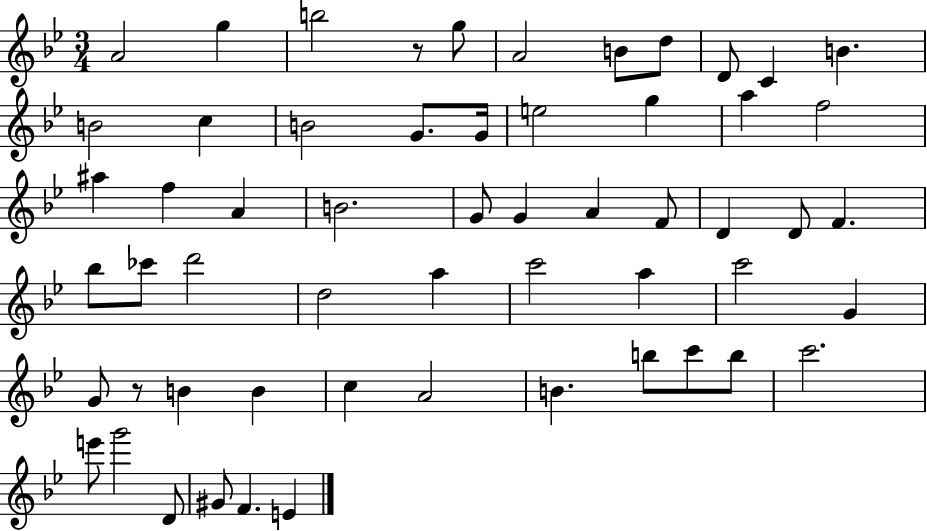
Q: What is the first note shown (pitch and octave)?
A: A4